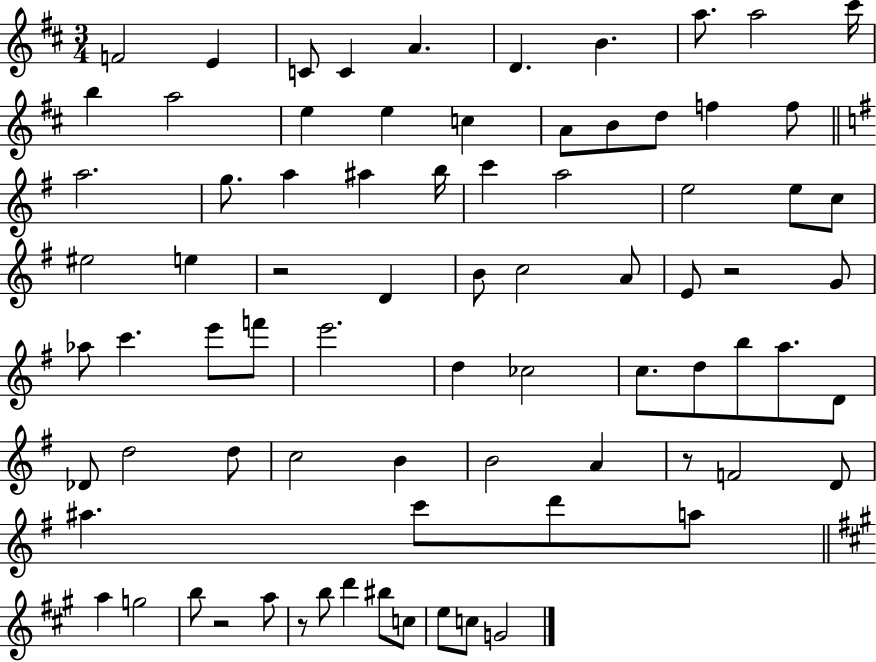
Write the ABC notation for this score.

X:1
T:
M:3/4
L:1/8
K:D
=F4 E2 | =C =C2 A3 | D3 B3 | a3/2 a4 c'/2 |
b2 a4 | e2 e2 =c2 | A B d =f2 =f ||
K:G
a6 | g3/2 a2 ^a2 b/2 | c'2 a4 | e4 e c |
^e4 =e2 | z4 D2 | B c4 A | E z4 G |
_a c'3 e' =f' | e'6 | d2 _c4 | c3/2 d b a3/2 D |
_D =d4 =d | c4 B2 | B4 A2 | z =F4 D |
^a3 c' d' =a ||
K:A
a2 =g4 | b z4 a | z b d'2 ^b =c | e =c =G4 |]